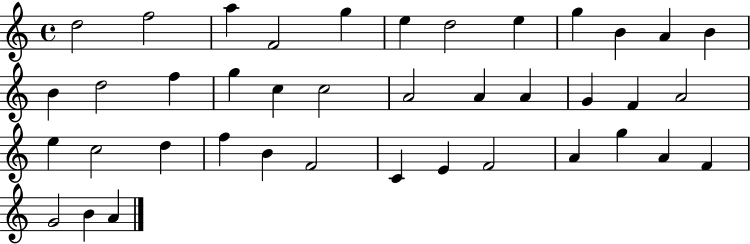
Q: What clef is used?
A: treble